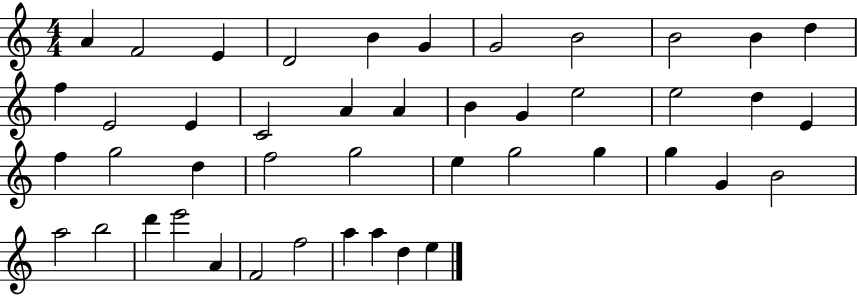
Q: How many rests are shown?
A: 0